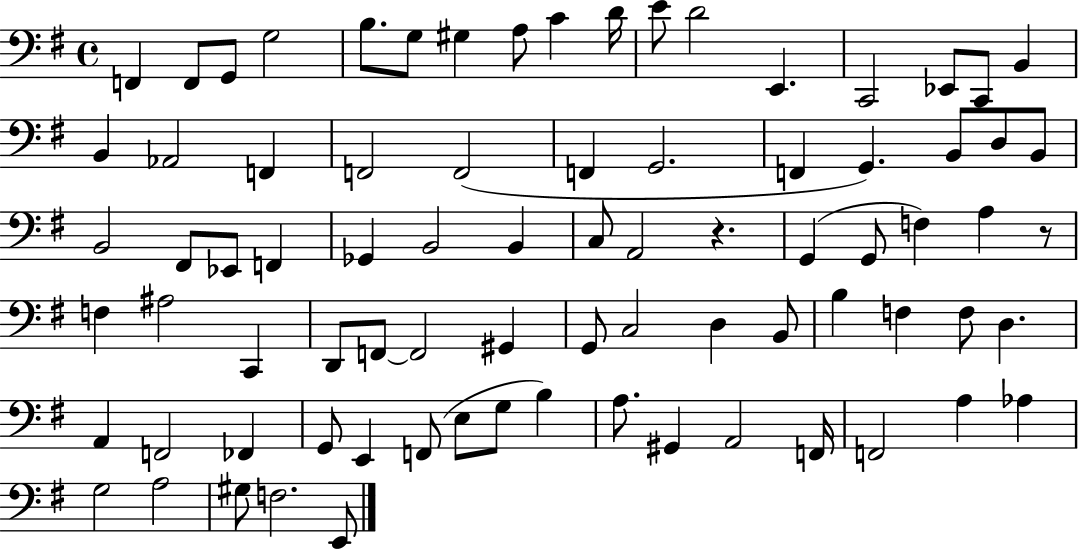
X:1
T:
M:C
L:1/8
K:G clef=bass
=F,,2 =F,, G,, G,4 | B,3/2 G, ^G,2 A, C2 D/2 | E D4 E,,3 | C,,4 _E,, C,, B,,2 |
B,,2 _A,,4 =F,,2 | =F,,4 (=F,,4 | =F,,2 G,,6 | =F,,2 G,,3) B,, D, B,, |
B,,4 F,, _E,, =F,,2 | _G,,2 B,,4 B,,2 | C, A,,4 z3 | (G,,2 G,, =F,2) A,2 z |
=F,2 ^A,4 C,,2 | D,, =F,,- =F,,4 ^G,,2 | G,, C,4 D,2 B,, | B,2 =F,2 =F, D,3 |
A,,2 =F,,4 _F,,2 | G,, E,,2 (=F,, E, G, B,2) | A,3/2 ^G,,2 A,,4 =F,,/2 | =F,,4 A,2 _A,2 |
G,4 A,4 | ^G, =F,6 E,, |]